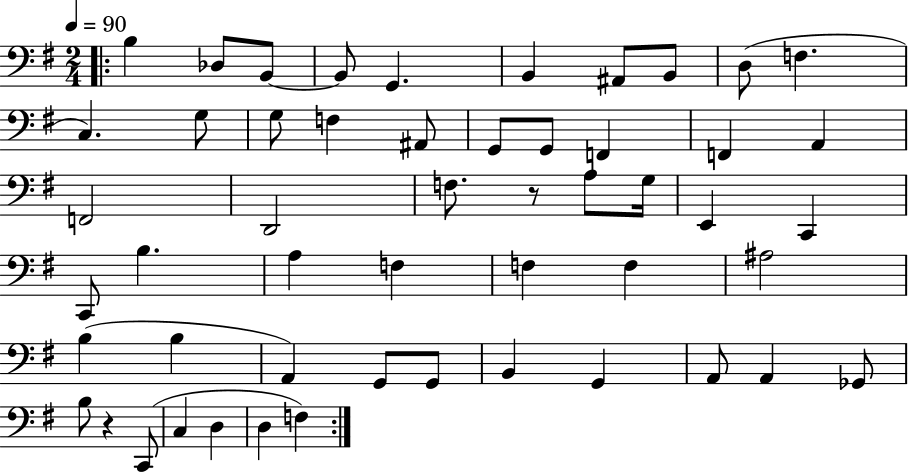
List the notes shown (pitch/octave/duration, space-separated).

B3/q Db3/e B2/e B2/e G2/q. B2/q A#2/e B2/e D3/e F3/q. C3/q. G3/e G3/e F3/q A#2/e G2/e G2/e F2/q F2/q A2/q F2/h D2/h F3/e. R/e A3/e G3/s E2/q C2/q C2/e B3/q. A3/q F3/q F3/q F3/q A#3/h B3/q B3/q A2/q G2/e G2/e B2/q G2/q A2/e A2/q Gb2/e B3/e R/q C2/e C3/q D3/q D3/q F3/q